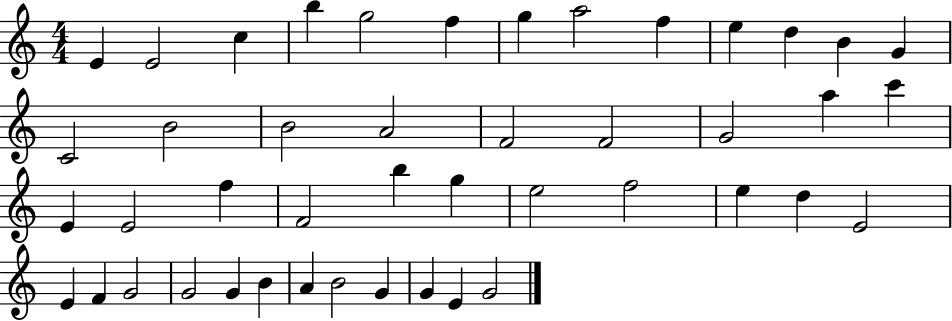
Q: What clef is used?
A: treble